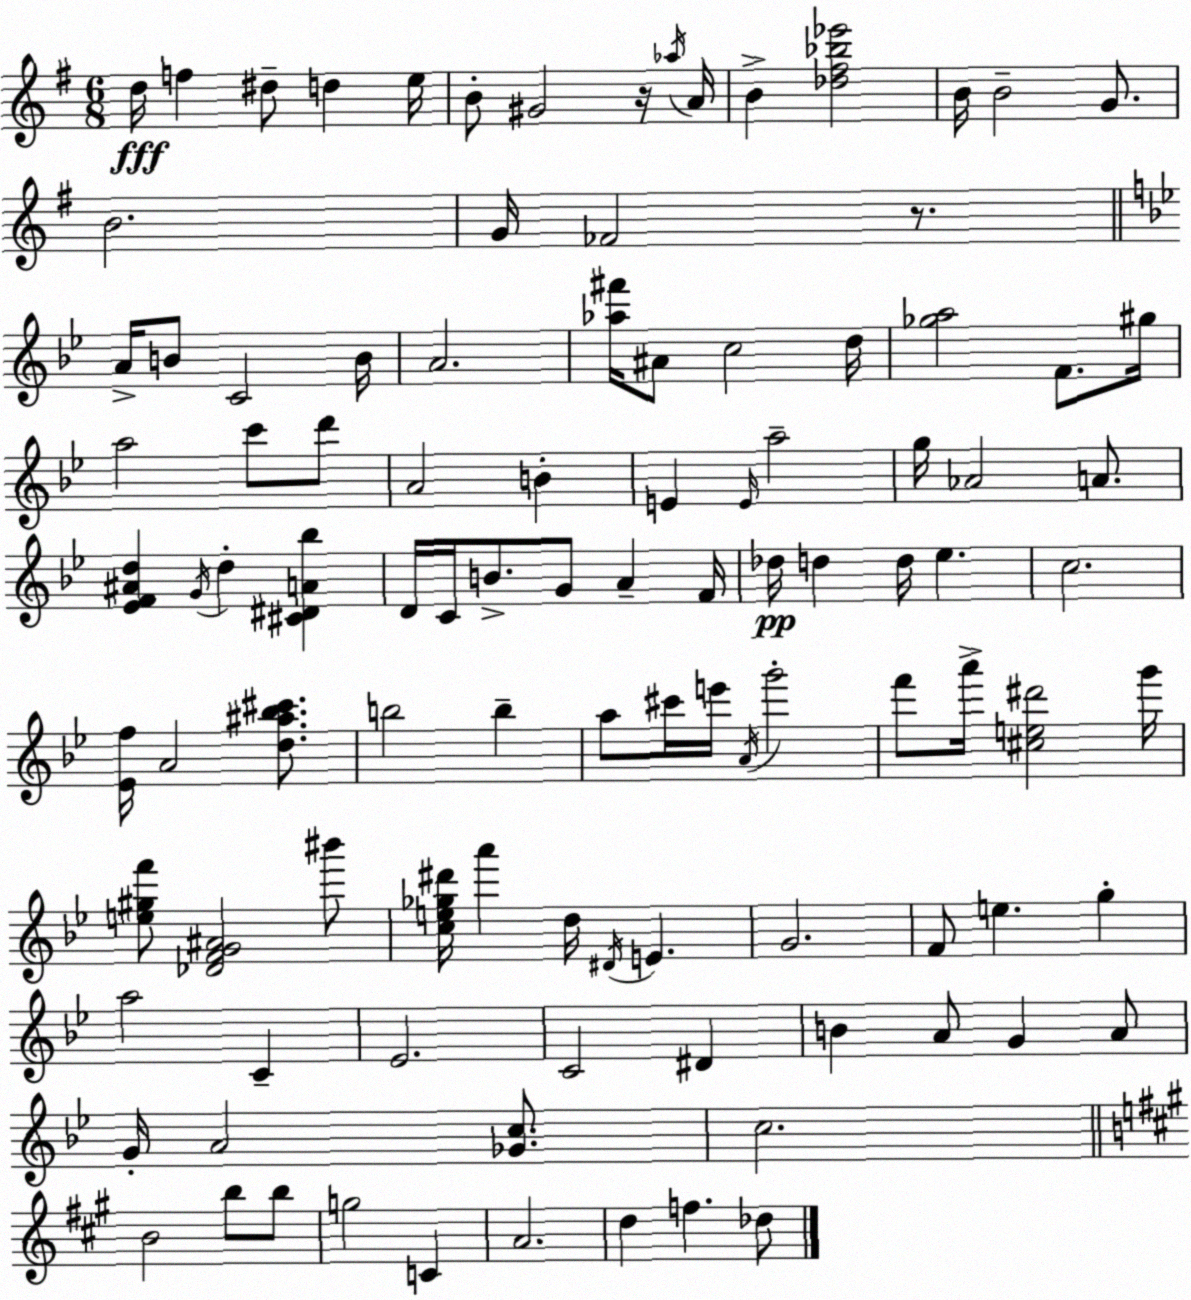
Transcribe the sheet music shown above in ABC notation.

X:1
T:
M:6/8
L:1/8
K:G
!fff!d/2 =f2 !tenuto!^d =d2 e/2 | .B ^G4 z/2 {/_a/2} =A/2 | !accent!B2 [_df_b_e']4 | B/2 !tenuto!B4 G3/2 |
B6 | G/2 _F4 z3/2 ||
K:Gm
!accent!A/2 =B C4 =B/2 | A6 | [_a^f']/2 ^A c4 d/2 | [_ga]4 F3/2 ^g/2 |
a4 c' d' | A4 .=B2 | =E2 {=E/2} !tenuto!a4 | g/2 _A4 =A3/2 |
[EF^Ad]2 {/G/2} .d2 [^C^D=Ab]2 | D/2 C/2 !accent!=B3/2 G !tenuto!A2 F/2 | !pp!_d/2 =d2 =d/2 e3 | c6 |
[Ef]/2 A4 [d^ab^c']3/2 | =b4 !tenuto!=b2 | a ^c'/2 =e'/2 {/A/2} .g'4 | f' !accent!a'/2 [^c=e^d']4 g'/2 |
[=e^gf'] [_DF=G^A]4 ^b' | [c=e_g^d']/2 a'2 =d/2 {/^D/2} =E3 | G6 | F =e3 .g2 |
a4 !tenuto!C2 | E6 | C4 ^D2 | =B2 A G2 A |
.G/2 A4 [_Gc]3/2 | c6 ||
K:A
B4 b b | =g4 =C2 | A6 | d2 =f3 _d |]